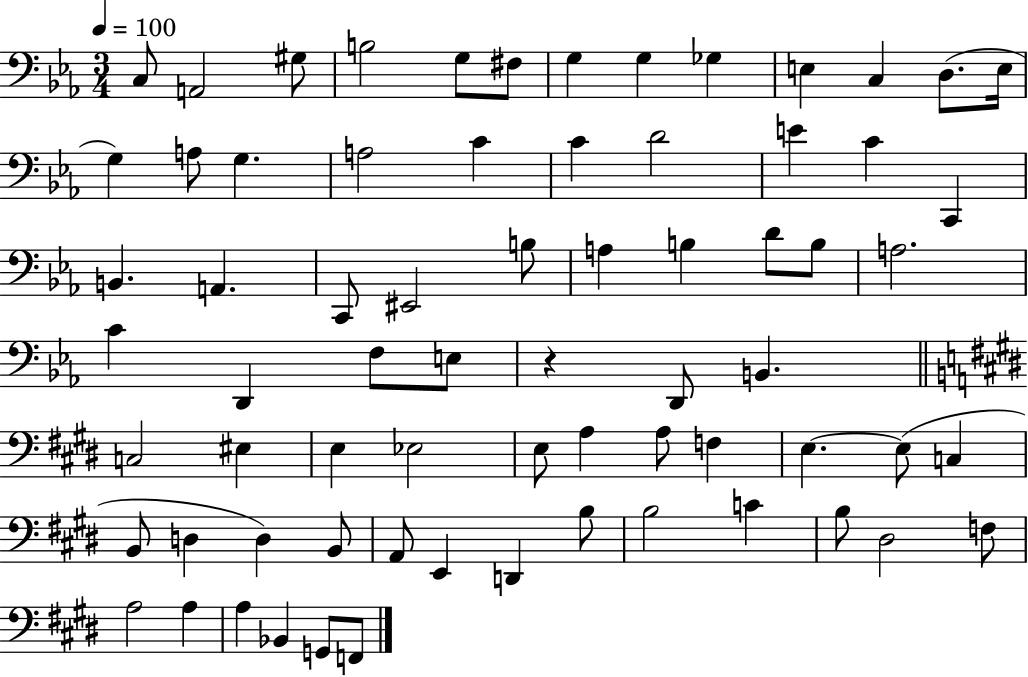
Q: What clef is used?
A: bass